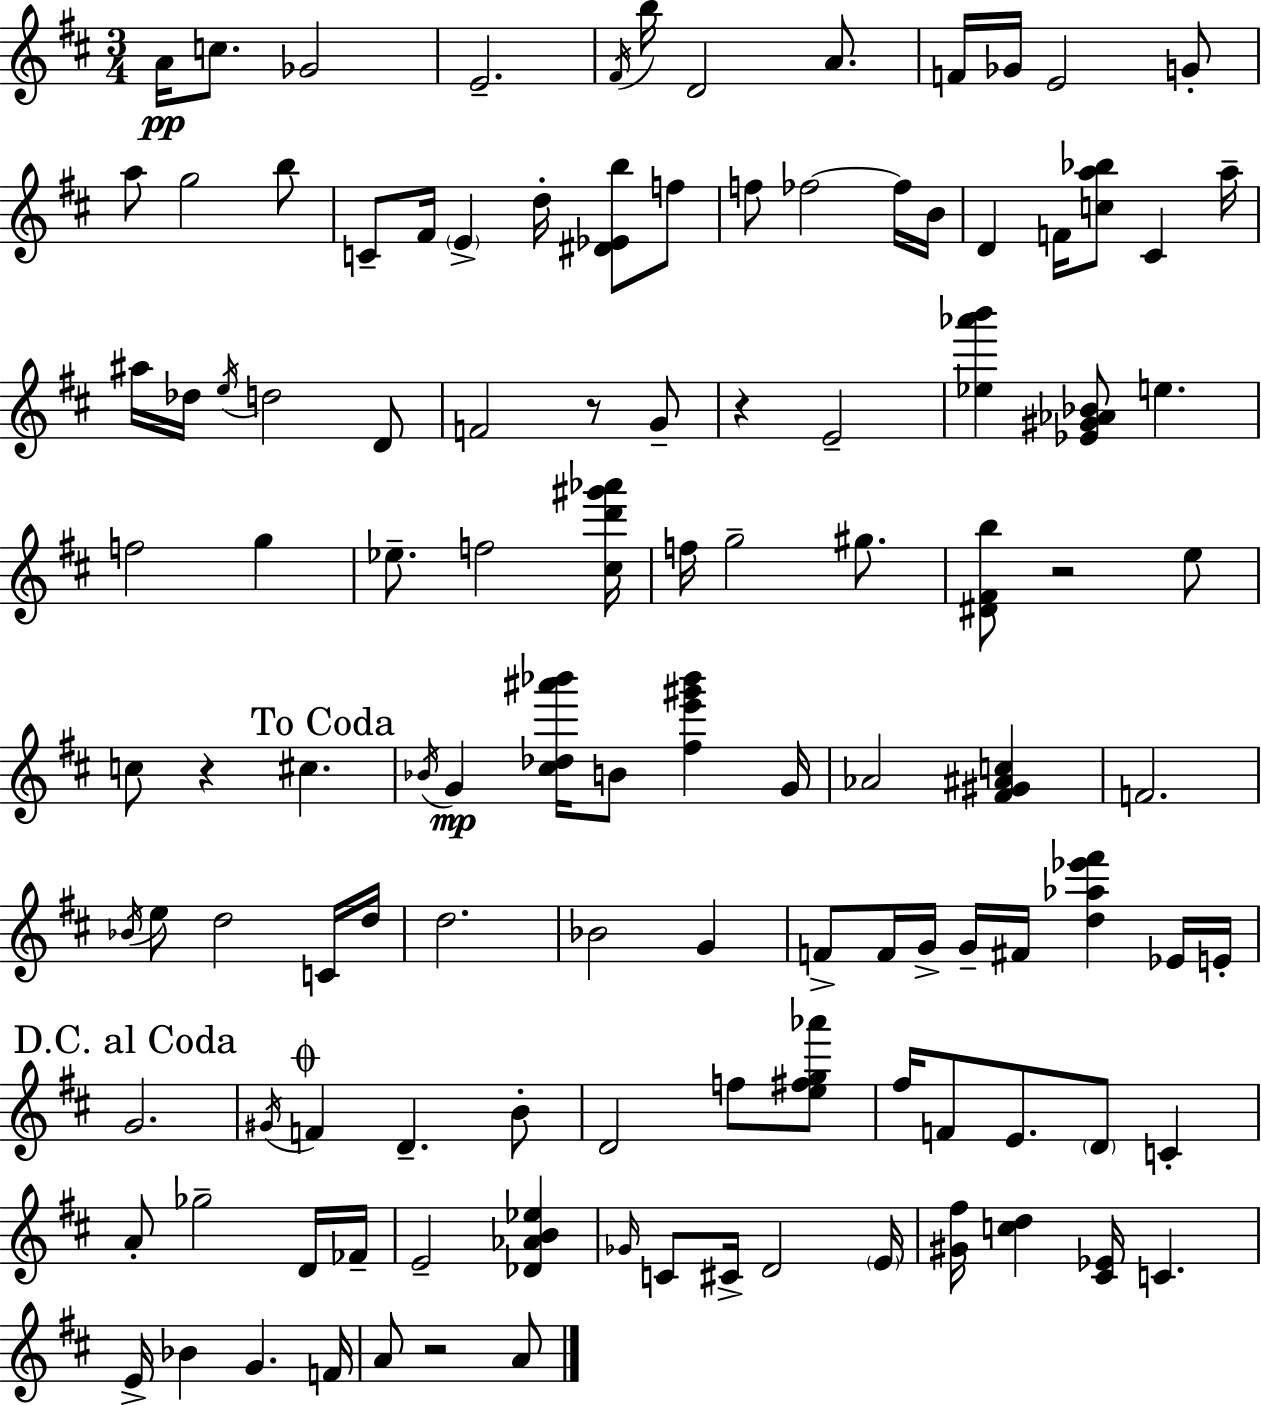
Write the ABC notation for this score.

X:1
T:
M:3/4
L:1/8
K:D
!pp!A/2 =c3/2 _G4 | !tenuto!E6 | {/F/2} b/2 D4 A3/2 | =F/2 _G/2 E4 .=G |
a g4 b | !tenuto!=C F/2 !accent!E2 .d/2 [^D_Eb] =f | =f _f4- _f/2 B/2 | D2 =F/2 [=ca_b] ^C2 !tenuto!a/2 |
^a/2 _d/2 {/e/2} =d4 =D | =F4 z !tenuto!G | z2 !tenuto!E4 | [_e_a'b']2 [_E^G_A_B] =e3 |
=f4 g2 | !tenuto!_e3/2 =f4 [cd'^g'_a']/2 | =f/2 !tenuto!g4 ^g3/2 | [^DFb] z4 e |
=c z2 ^c3 "^To Coda"| {/_B/2} !mp!G2 [c_d^a'_b']/2 =B [fe'^g'_b']2 =G/2 | _A4 [F^G^A=c]2 | =F6 |
{/_B/2} e d4 =C/2 d/2 | d6 | _B4 G2 | !accent!=F =F/2 !accent!G/2 !tenuto!G/2 ^F/2 [d_a_e'^f']2 _E/2 .=E/2 |
G6 "^D.C. al Coda"| {/^G/2} !coda!=F2 !tenuto!D3 .B | D4 =f [e^fg_a'] | f/2 =F E3/2 D .=C2 |
.A !tenuto!_g4 D/2 !tenuto!_F/2 | !tenuto!E4 [_D_AB_e]2 | {_G/2} =C !accent!^C/2 D4 E/2 | [^Gf]/2 [=cd]2 [^C_E]/2 =C3 |
!accent!E/2 _B2 G3 =F/2 | A z4 A |]